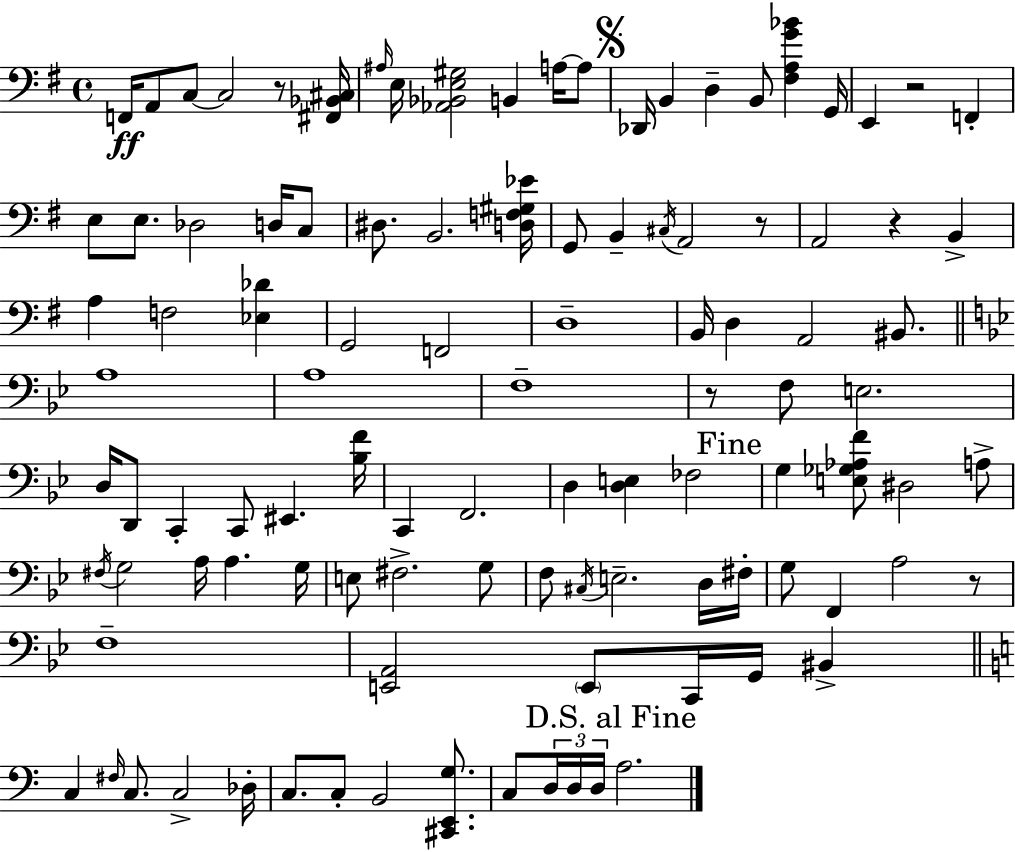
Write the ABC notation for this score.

X:1
T:
M:C
L:1/8
K:Em clef=bass
!ff!=F,,/2 A,, C,- C,4 z [^F,,_B,,^C,]/2 | {^A,/2} E,/2 [_A,,_B,,E,^G,]4 =B,,2 =A,/2- =A, !segno!| _D,,/2 B,,2 !tenuto!=D,2 B,, [F,A,G_B]2 G,,/2 | E,,2 z4 .=F,,2 |
E, E,3/2 _D,4 =D,/2 C, | ^D,3/2 B,,6 [=D,=F,^G,_E]/2 | G,, !tenuto!B,,2 {/^C,/2} A,,4 z | A,,4 z2 !accent!B,,2 |
A,2 =F,4 [_E,_D]2 | G,,4 =F,,4 | !tenuto!D,8 | B,,/2 D,2 A,,4 ^B,,3/2 ||
K:Gm clef=bass
A,8 | A,8 | !tenuto!F,8 | z F, =E,6 |
D,/2 D,, .C,,2 C,, ^E,,3 [B,F]/2 | C,,2 F,,6 | D,2 [D,=E,]2 _F,4 "^Fine"| G,2 [=E,_G,_A,F] ^D,4 !accent!=A, |
{/^F,/2} G,4 A,/2 A,3 G,/2 | =E, !accent!^F,6 G, | F, {/^C,/2} !tenuto!=E,6 D,/2 .^F,/2 | G, F,,2 A,4 z |
!tenuto!F,8 | [=E,,A,,]4 =E,, C,,/2 G,,/2 !accent!^B,,2 ||
K:C clef=bass
C,2 {^F,/2} C,3/2 !accent!C,4 ._D,/2 | C,3/2 .C, B,,4 [^C,,E,,G,]3/2 | C, (3D,/2 D,/2 D,/2 A,6 "^D.S. al Fine"|]